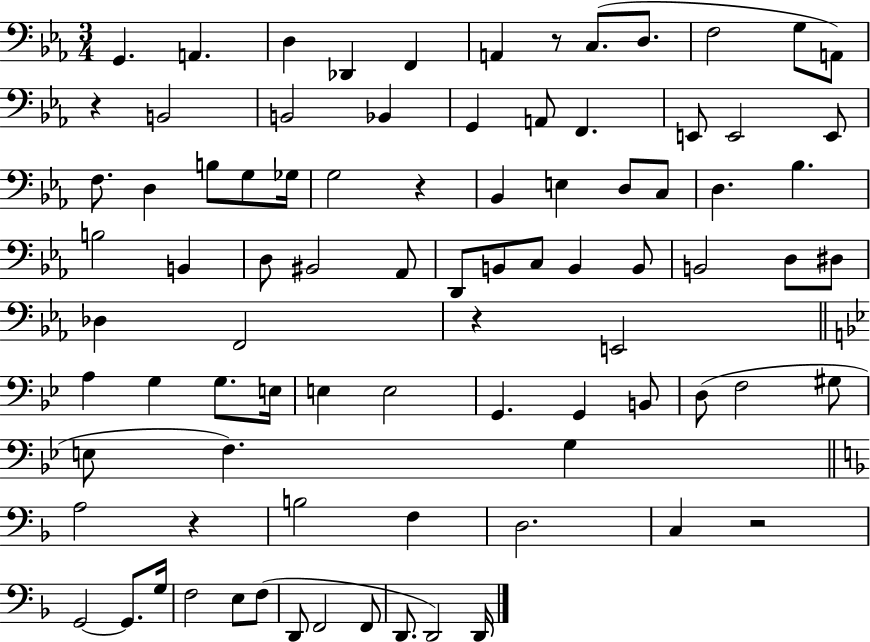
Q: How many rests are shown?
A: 6